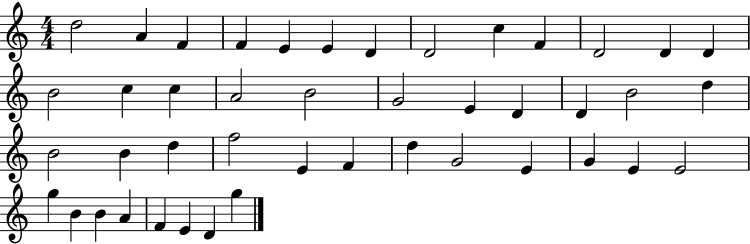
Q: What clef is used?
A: treble